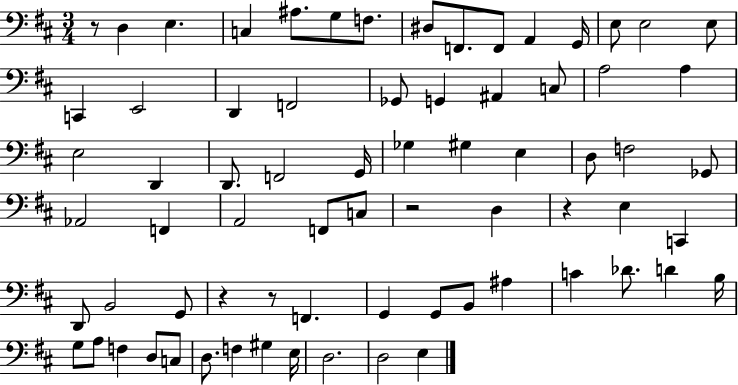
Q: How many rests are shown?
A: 5